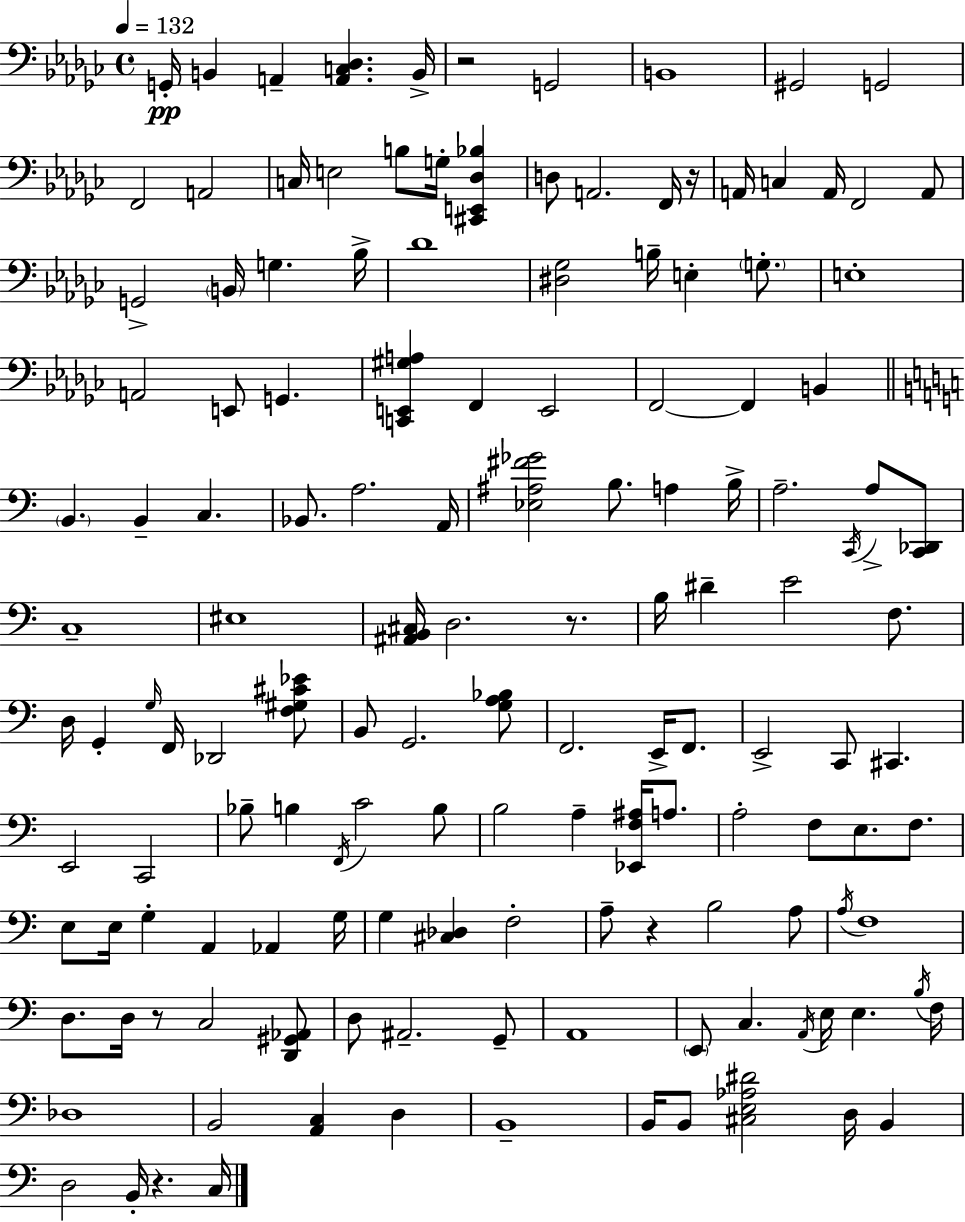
X:1
T:
M:C
L:1/8
Q:1/4=132
K:Ebm clef=bass
!pp!.=G,,/2 =B,,2 !tenuto!=A,,2 [=A,,=C,D,]3 !accent!=B,,/2 | z4 =G,,4 | =B,,8 | ^G,,4 =G,,4 |
F,,4 =A,,4 | =C,/2 =E,4 =B, .=G,/2 [^C,,=E,,D,_B,]2 | =D, =A,,6 F,,/2 z/2 | =A,,/2 =C,2 =A,,/2 F,,4 =A,, |
!accent!=G,,4 =B,,/2 =G,3 !accent!_B,/2 | D8 | [^D,G,]4 !tenuto!=B,/2 .=E,2 .=G,3/2 | .=E,8 |
=A,,4 =E,, =G,,3 | [=C,,=E,,^G,=A,]2 F,,2 =E,,4 | F,,4- F,,2 =B,,2 ||
K:C clef=bass
B,,3 !tenuto!B,,2 C,3 | _B,,3/2 A,6 A,,/2 | [_E,^A,^F_G]4 B,3/2 =A,2 !accent!B,/2 | !tenuto!A,6 {/C,,/2} !accent!A, [C,,_D,,] |
!tenuto!C,8 | ^E,8 | [^A,,B,,^C,]/2 D,6 z3/2 | B,/2 !tenuto!^D2 E4 F,3/2 |
D,/2 .G,,2 {G,/2} F,,/2 _D,,4 [F,^G,^C_E] | B,, G,,6 [G,A,_B,] | F,,6 !accent!E,,/2 F,,3/2 | !accent!E,,4 C,, ^C,,3 |
E,,4 C,,4 | !tenuto!_B, =B,2 {/F,,/2} C4 =B, | B,4 !tenuto!A,2 [_E,,F,^A,]/2 =A,3/2 | .A,4 F, E,3/2 F,3/2 |
E, E,/2 .G,2 A,,2 _A,,2 G,/2 | G,2 [^C,_D,]2 .F,4 | !tenuto!A, z2 B,4 A, | {/A,/2} F,8 |
D,3/2 D,/2 z C,4 [D,,^G,,_A,,] | D, !tenuto!^A,,6 !tenuto!G,, | A,,8 | E,, C,3 {/A,,/2} E,/2 E,3 {/B,/2} F,/2 |
_D,8 | B,,4 [A,,C,]2 D,2 | !tenuto!B,,8 | B,,/2 B,, [^C,E,_A,^D]4 =D,/2 B,,2 |
D,4 .B,,/2 z3 C,/2 |]